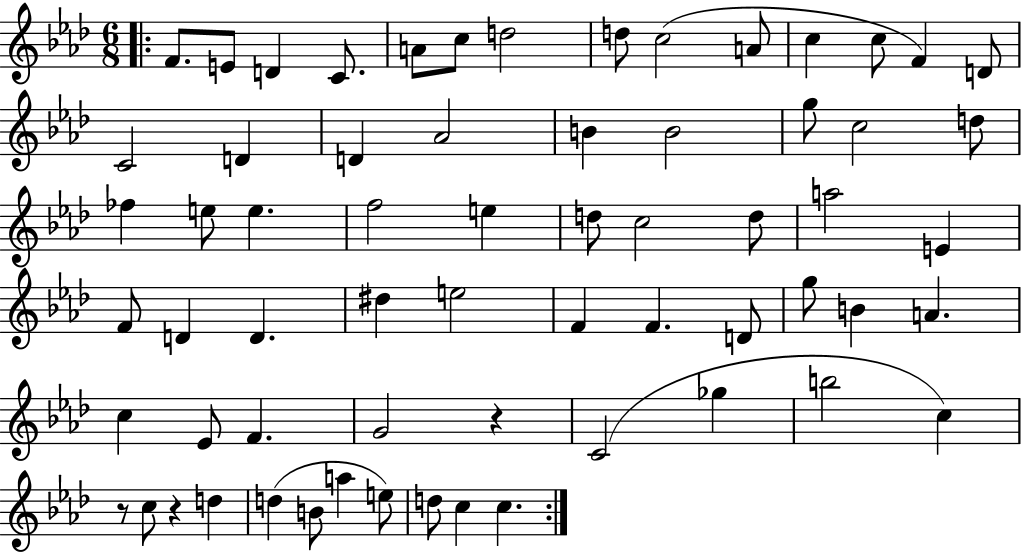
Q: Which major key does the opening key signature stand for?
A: Ab major